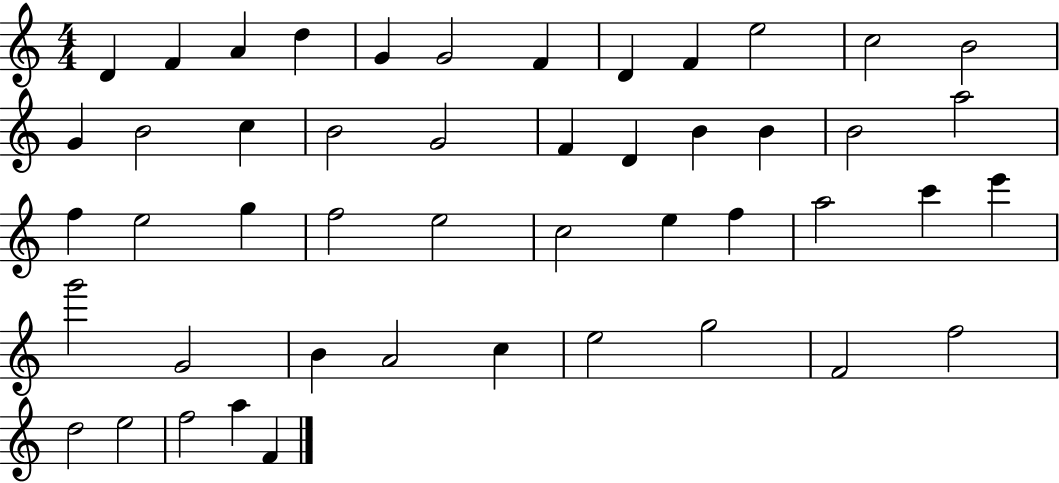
D4/q F4/q A4/q D5/q G4/q G4/h F4/q D4/q F4/q E5/h C5/h B4/h G4/q B4/h C5/q B4/h G4/h F4/q D4/q B4/q B4/q B4/h A5/h F5/q E5/h G5/q F5/h E5/h C5/h E5/q F5/q A5/h C6/q E6/q G6/h G4/h B4/q A4/h C5/q E5/h G5/h F4/h F5/h D5/h E5/h F5/h A5/q F4/q